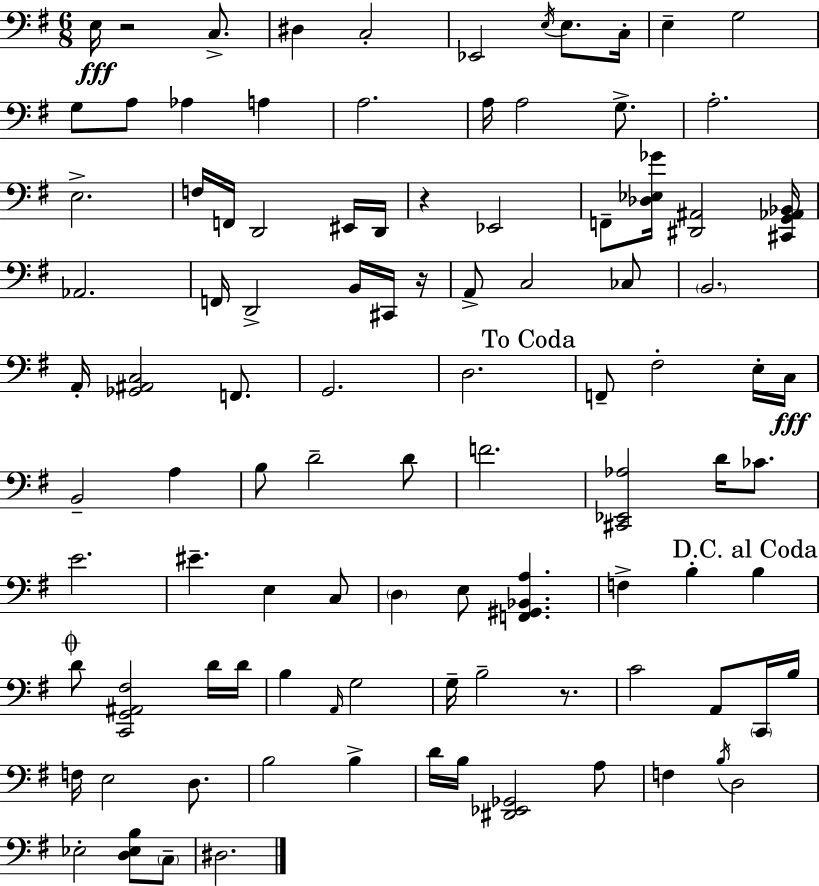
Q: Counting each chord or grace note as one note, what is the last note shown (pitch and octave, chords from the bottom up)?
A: D#3